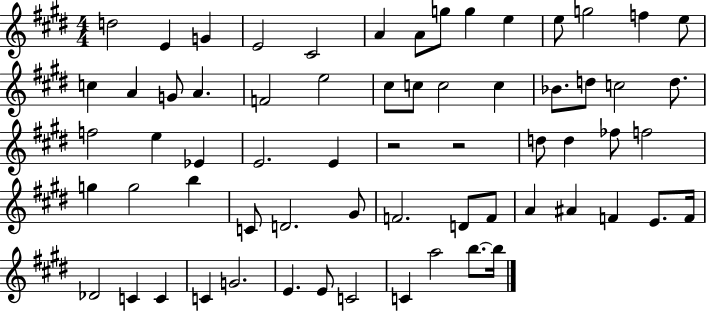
{
  \clef treble
  \numericTimeSignature
  \time 4/4
  \key e \major
  d''2 e'4 g'4 | e'2 cis'2 | a'4 a'8 g''8 g''4 e''4 | e''8 g''2 f''4 e''8 | \break c''4 a'4 g'8 a'4. | f'2 e''2 | cis''8 c''8 c''2 c''4 | bes'8. d''8 c''2 d''8. | \break f''2 e''4 ees'4 | e'2. e'4 | r2 r2 | d''8 d''4 fes''8 f''2 | \break g''4 g''2 b''4 | c'8 d'2. gis'8 | f'2. d'8 f'8 | a'4 ais'4 f'4 e'8. f'16 | \break des'2 c'4 c'4 | c'4 g'2. | e'4. e'8 c'2 | c'4 a''2 b''8.~ b''16 | \break \bar "|."
}